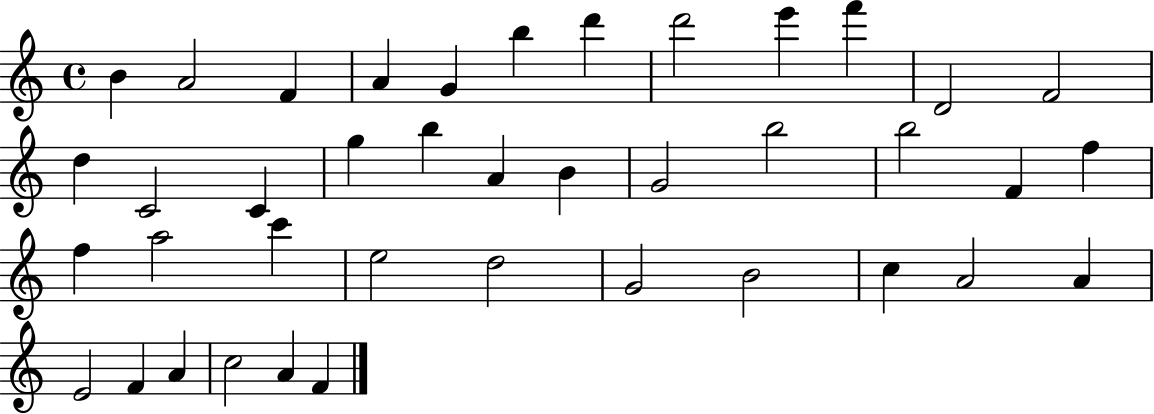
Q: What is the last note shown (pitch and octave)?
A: F4